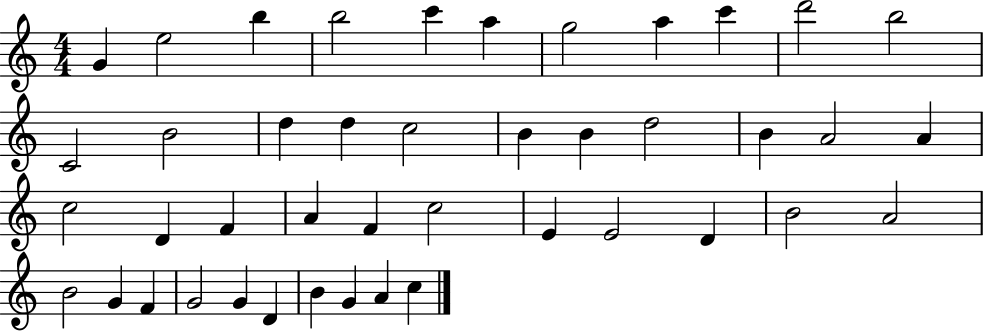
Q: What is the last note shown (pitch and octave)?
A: C5